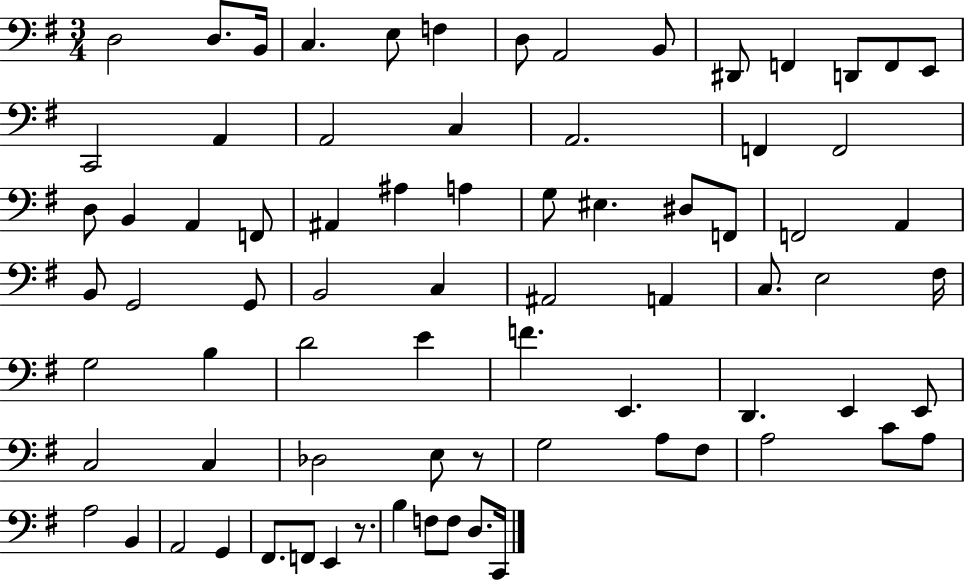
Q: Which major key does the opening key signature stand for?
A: G major